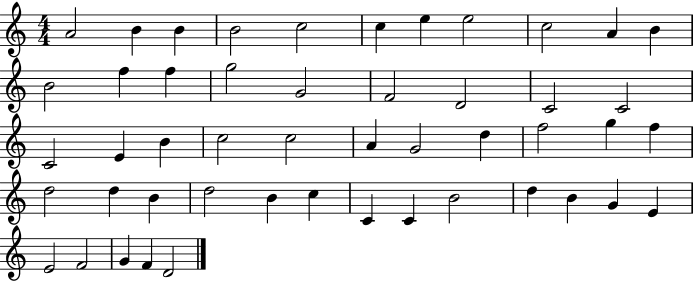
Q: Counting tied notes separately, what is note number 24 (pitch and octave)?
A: C5